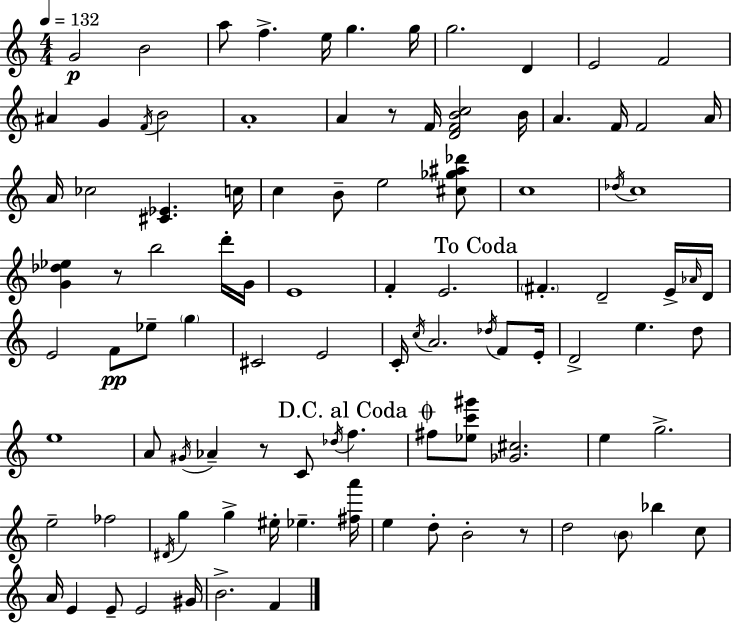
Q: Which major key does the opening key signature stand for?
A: C major